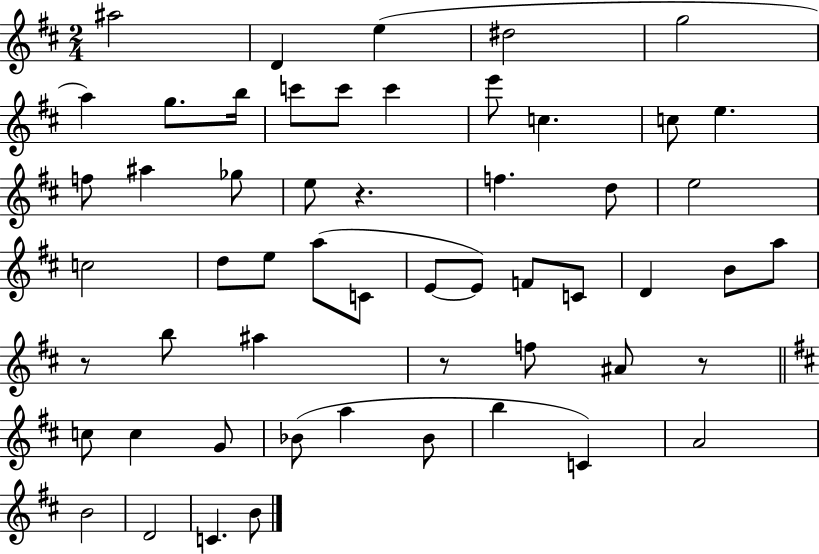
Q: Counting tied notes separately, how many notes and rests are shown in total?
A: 55